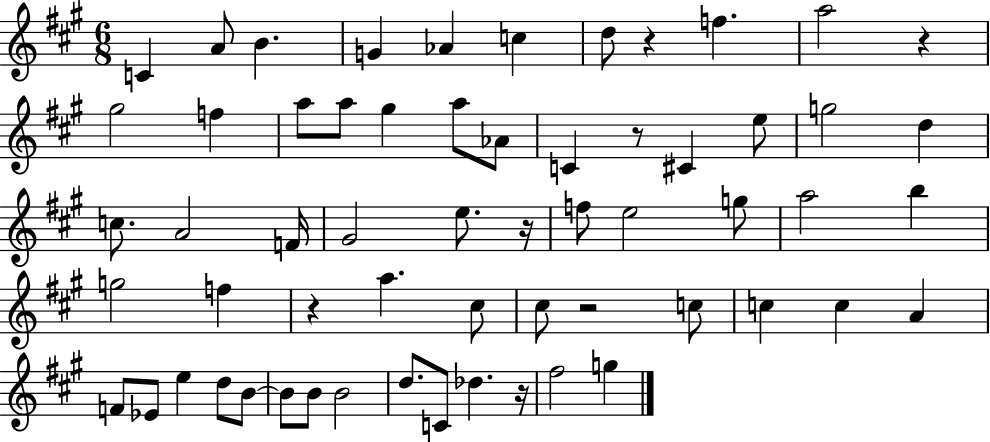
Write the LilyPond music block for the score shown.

{
  \clef treble
  \numericTimeSignature
  \time 6/8
  \key a \major
  c'4 a'8 b'4. | g'4 aes'4 c''4 | d''8 r4 f''4. | a''2 r4 | \break gis''2 f''4 | a''8 a''8 gis''4 a''8 aes'8 | c'4 r8 cis'4 e''8 | g''2 d''4 | \break c''8. a'2 f'16 | gis'2 e''8. r16 | f''8 e''2 g''8 | a''2 b''4 | \break g''2 f''4 | r4 a''4. cis''8 | cis''8 r2 c''8 | c''4 c''4 a'4 | \break f'8 ees'8 e''4 d''8 b'8~ | b'8 b'8 b'2 | d''8. c'8 des''4. r16 | fis''2 g''4 | \break \bar "|."
}